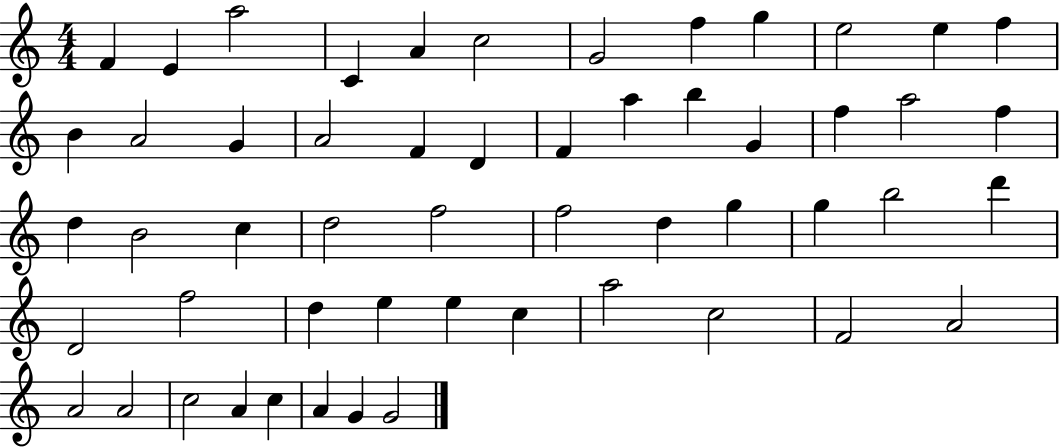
X:1
T:
M:4/4
L:1/8
K:C
F2 E2 a4 | C2 A2 c4 | G4 f2 g2 | e4 e2 f2 |
B2 A4 G2 | A4 F2 D2 | F2 a2 b2 G2 | f2 a4 f2 |
d2 B4 c2 | d4 f4 | f4 d2 g2 | g2 b4 d'2 |
D4 f4 | d2 e2 e2 c2 | a4 c4 | F4 A4 |
A4 A4 | c4 A2 c2 | A2 G2 G4 |]